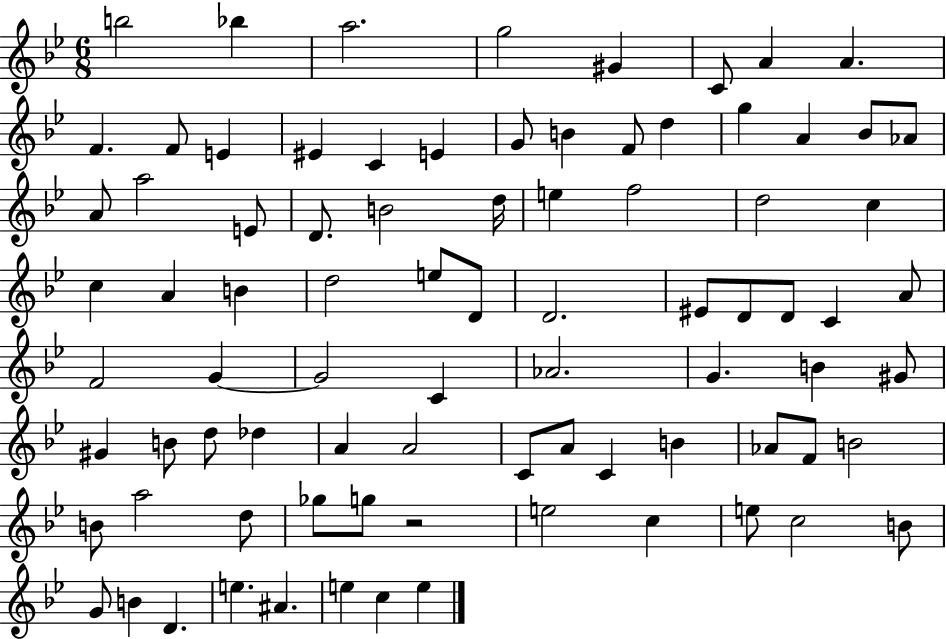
{
  \clef treble
  \numericTimeSignature
  \time 6/8
  \key bes \major
  b''2 bes''4 | a''2. | g''2 gis'4 | c'8 a'4 a'4. | \break f'4. f'8 e'4 | eis'4 c'4 e'4 | g'8 b'4 f'8 d''4 | g''4 a'4 bes'8 aes'8 | \break a'8 a''2 e'8 | d'8. b'2 d''16 | e''4 f''2 | d''2 c''4 | \break c''4 a'4 b'4 | d''2 e''8 d'8 | d'2. | eis'8 d'8 d'8 c'4 a'8 | \break f'2 g'4~ | g'2 c'4 | aes'2. | g'4. b'4 gis'8 | \break gis'4 b'8 d''8 des''4 | a'4 a'2 | c'8 a'8 c'4 b'4 | aes'8 f'8 b'2 | \break b'8 a''2 d''8 | ges''8 g''8 r2 | e''2 c''4 | e''8 c''2 b'8 | \break g'8 b'4 d'4. | e''4. ais'4. | e''4 c''4 e''4 | \bar "|."
}